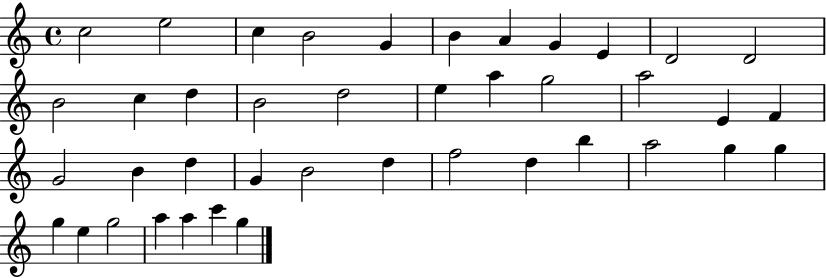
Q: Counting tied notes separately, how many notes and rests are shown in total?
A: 41